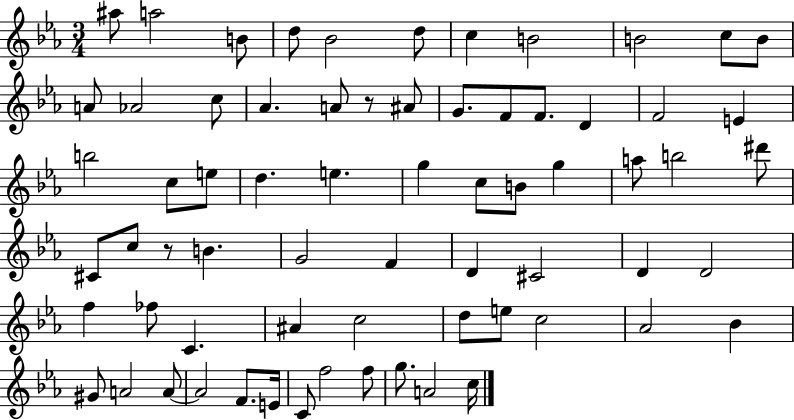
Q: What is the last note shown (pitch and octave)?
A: C5